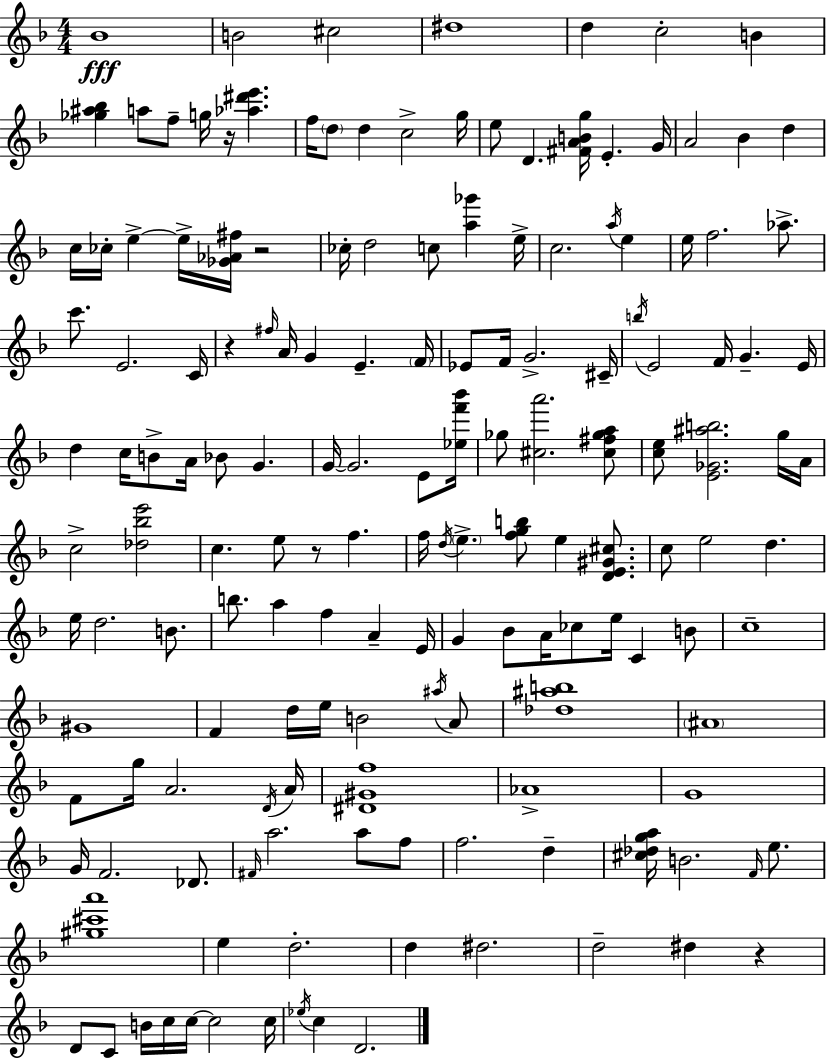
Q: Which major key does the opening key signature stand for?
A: F major